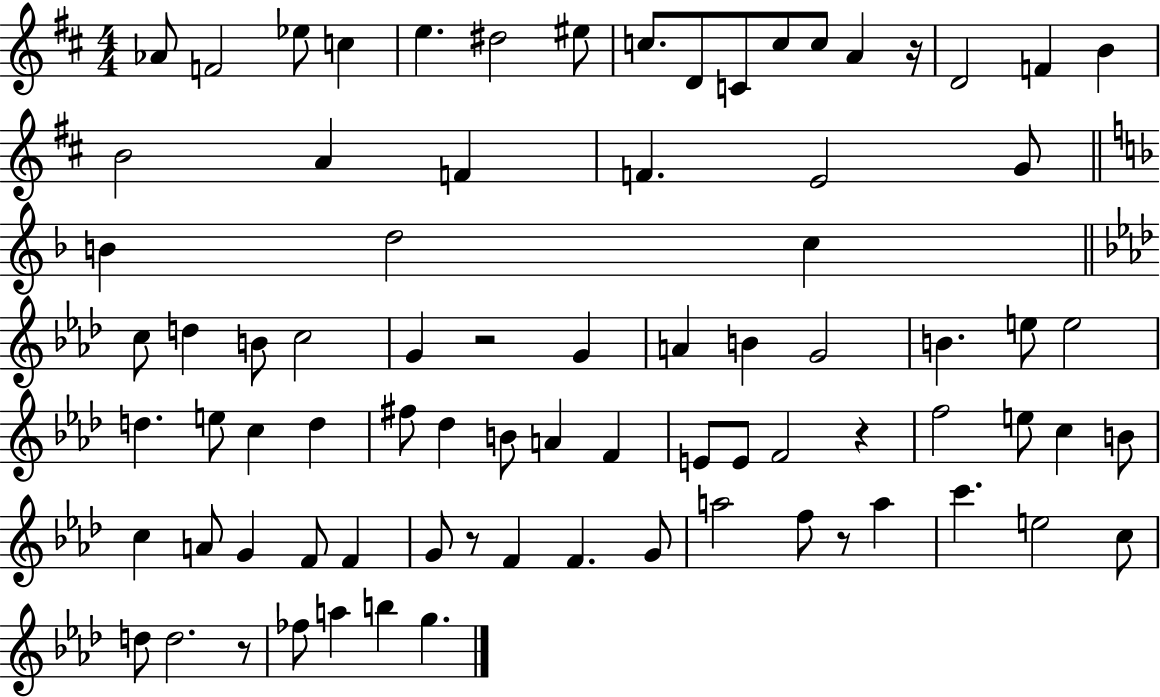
{
  \clef treble
  \numericTimeSignature
  \time 4/4
  \key d \major
  aes'8 f'2 ees''8 c''4 | e''4. dis''2 eis''8 | c''8. d'8 c'8 c''8 c''8 a'4 r16 | d'2 f'4 b'4 | \break b'2 a'4 f'4 | f'4. e'2 g'8 | \bar "||" \break \key d \minor b'4 d''2 c''4 | \bar "||" \break \key f \minor c''8 d''4 b'8 c''2 | g'4 r2 g'4 | a'4 b'4 g'2 | b'4. e''8 e''2 | \break d''4. e''8 c''4 d''4 | fis''8 des''4 b'8 a'4 f'4 | e'8 e'8 f'2 r4 | f''2 e''8 c''4 b'8 | \break c''4 a'8 g'4 f'8 f'4 | g'8 r8 f'4 f'4. g'8 | a''2 f''8 r8 a''4 | c'''4. e''2 c''8 | \break d''8 d''2. r8 | fes''8 a''4 b''4 g''4. | \bar "|."
}